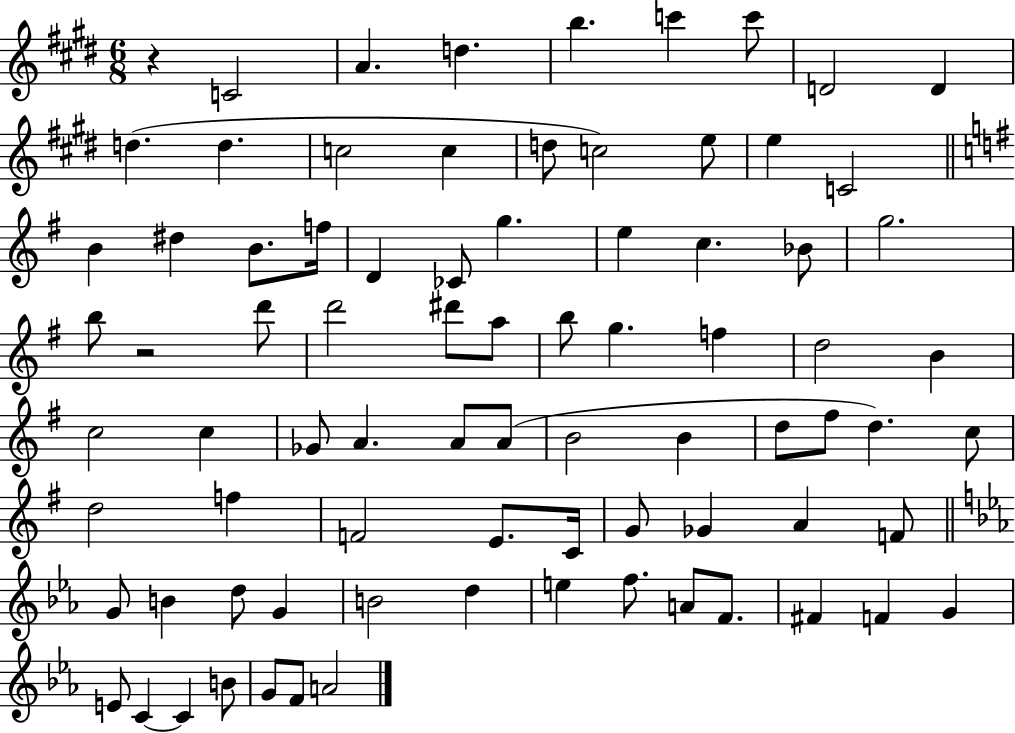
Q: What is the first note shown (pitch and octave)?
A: C4